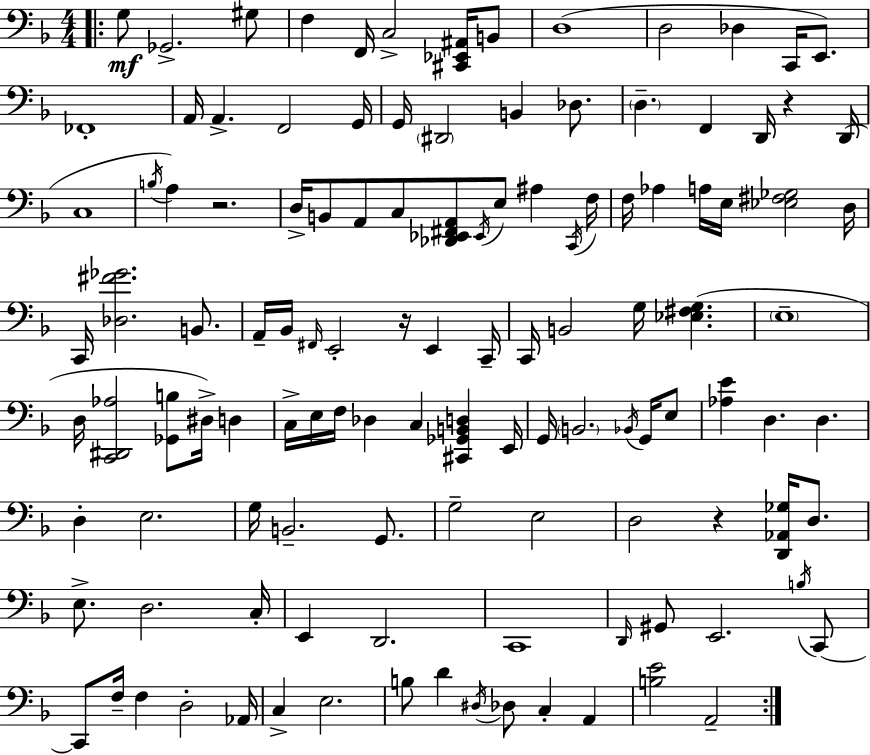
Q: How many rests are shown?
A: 4